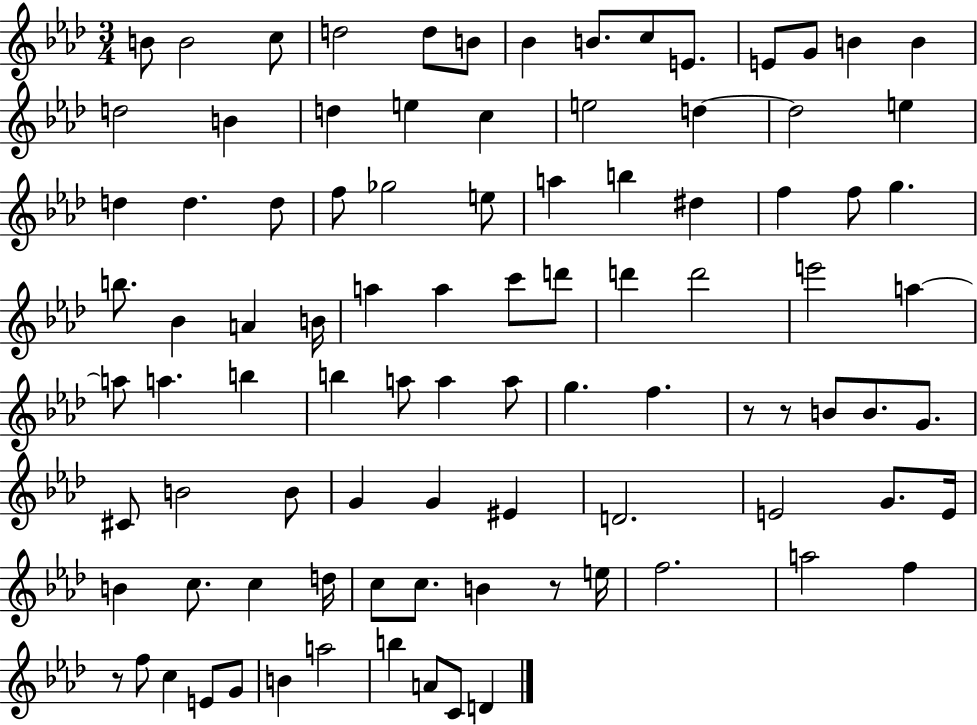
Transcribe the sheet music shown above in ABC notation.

X:1
T:
M:3/4
L:1/8
K:Ab
=B =B4 c | =d4 =d =B | B2 =B3/2 c =E3/2 | =E G =B2 =B2 |
=d4 =B2 | =d2 =e2 c2 | =e4 =d2- | =d4 =e2 |
=d2 =d3 =d | f _g4 =e | =a2 =b2 ^d2 | f2 f g3 |
=b3/2 _B2 =A2 =B/2 | =a2 =a2 c' =d' | =d'2 =d'4 | =e'4 =a2- |
=a =a3 =b2 | =b2 =a =a2 =a | g3 f3 | z z =B =B3/2 G3/2 |
^C =B4 =B | G2 G2 ^E2 | =D6 | =E4 G3/2 =E/2 |
=B2 c3/2 c2 =d/2 | c c3/2 =B2 z =e/2 | f6 | =a4 f2 |
z f c2 =E G | =B2 =a4 | =b2 =A C =D2 |]